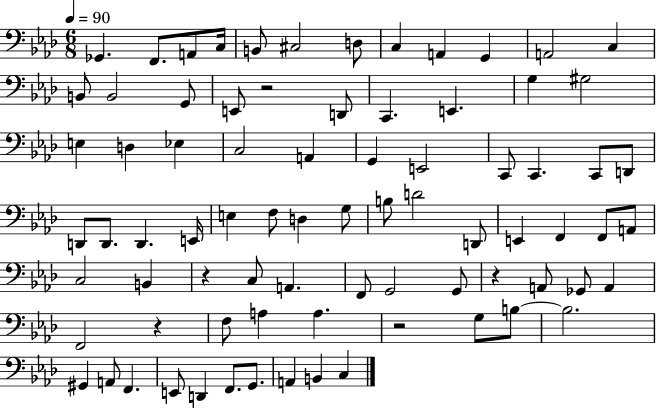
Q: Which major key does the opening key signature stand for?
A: Ab major